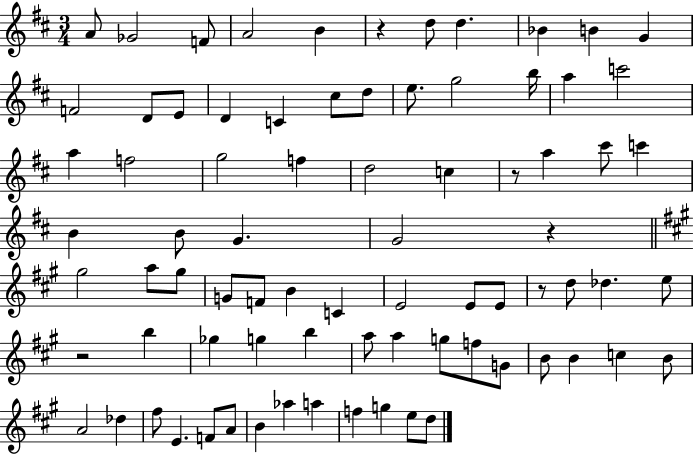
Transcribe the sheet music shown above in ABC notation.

X:1
T:
M:3/4
L:1/8
K:D
A _G4 =F | A4 B2 | z2 d d3 | _B2 =B2 G2 |
=F4 D E | D2 =C2 ^c d | e3/2 g4 b/2 | a2 =c'4 |
a2 =f4 | g4 =f2 | d4 =c2 | z a2 c' =c'2 |
B2 B G3 | G4 z2 ||
K:A
g4 a g | =G =F B2 =C2 | E4 E E | z d _d3 e |
z4 b2 | _g2 =g2 b2 | a a2 =g =f =G | B B2 =c2 B |
A4 _d2 | f E3 =F A | B2 _a2 =a2 | =f2 =g2 e d |]